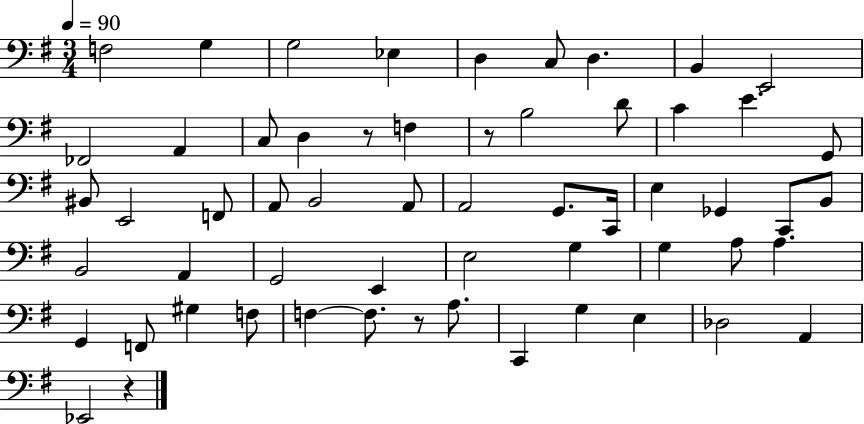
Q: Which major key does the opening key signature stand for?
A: G major